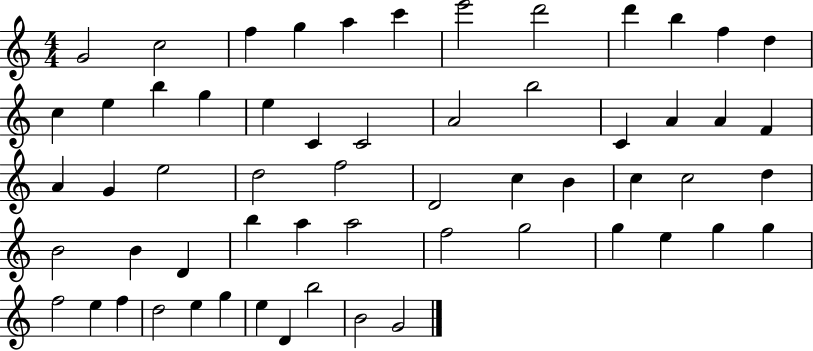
{
  \clef treble
  \numericTimeSignature
  \time 4/4
  \key c \major
  g'2 c''2 | f''4 g''4 a''4 c'''4 | e'''2 d'''2 | d'''4 b''4 f''4 d''4 | \break c''4 e''4 b''4 g''4 | e''4 c'4 c'2 | a'2 b''2 | c'4 a'4 a'4 f'4 | \break a'4 g'4 e''2 | d''2 f''2 | d'2 c''4 b'4 | c''4 c''2 d''4 | \break b'2 b'4 d'4 | b''4 a''4 a''2 | f''2 g''2 | g''4 e''4 g''4 g''4 | \break f''2 e''4 f''4 | d''2 e''4 g''4 | e''4 d'4 b''2 | b'2 g'2 | \break \bar "|."
}